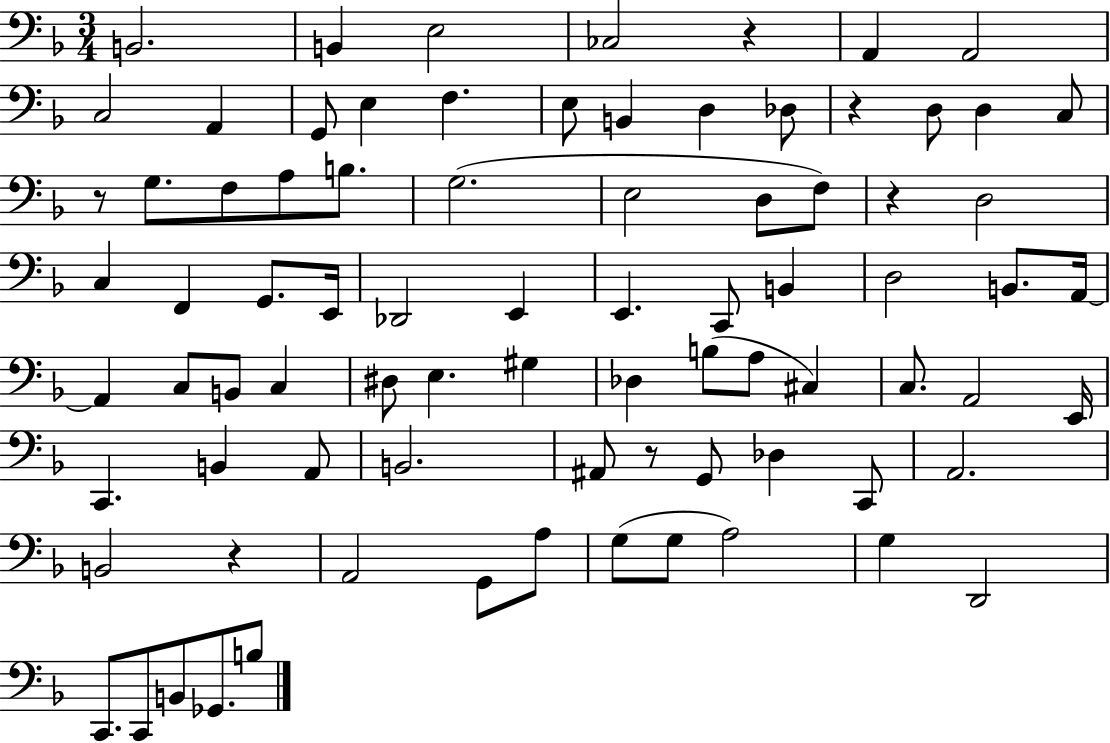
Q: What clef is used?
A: bass